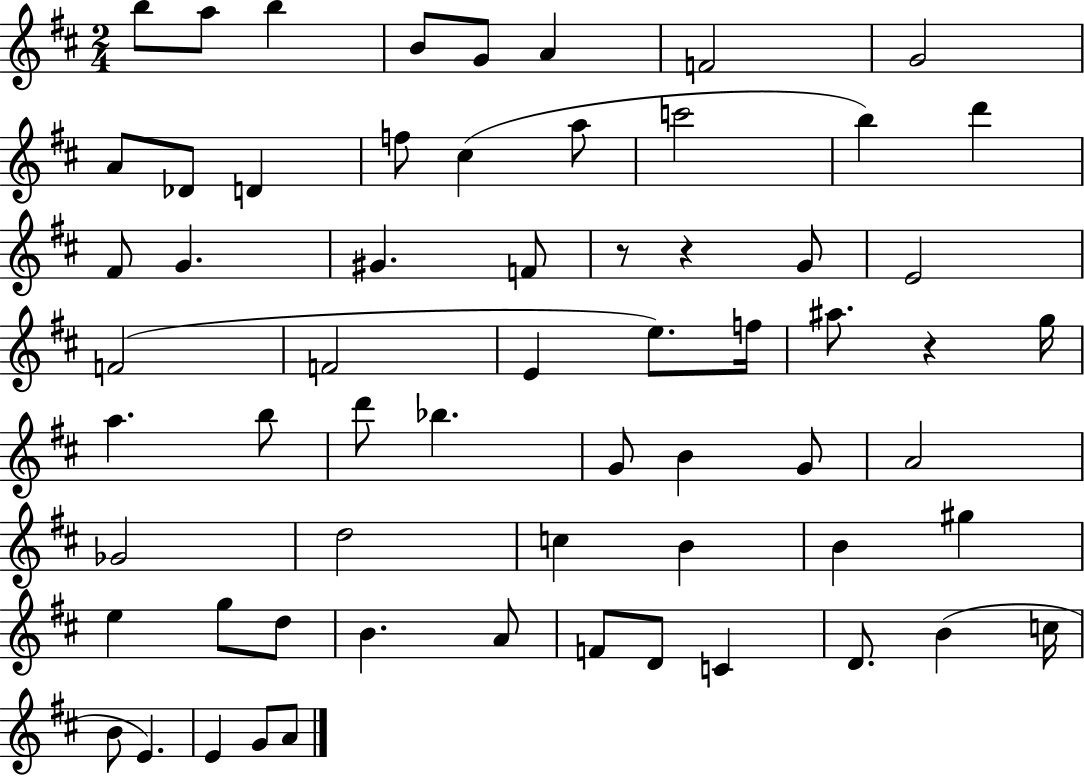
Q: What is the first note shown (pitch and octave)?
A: B5